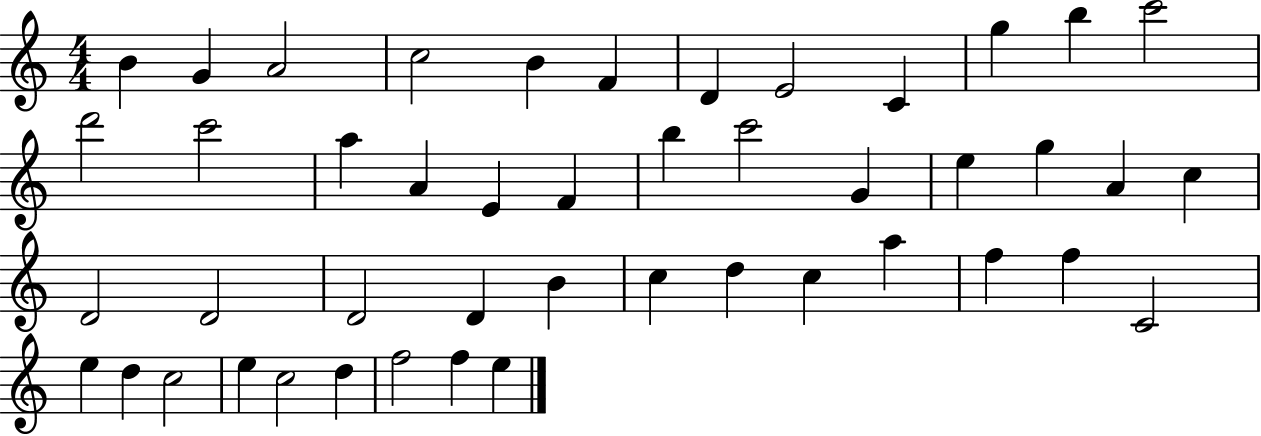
{
  \clef treble
  \numericTimeSignature
  \time 4/4
  \key c \major
  b'4 g'4 a'2 | c''2 b'4 f'4 | d'4 e'2 c'4 | g''4 b''4 c'''2 | \break d'''2 c'''2 | a''4 a'4 e'4 f'4 | b''4 c'''2 g'4 | e''4 g''4 a'4 c''4 | \break d'2 d'2 | d'2 d'4 b'4 | c''4 d''4 c''4 a''4 | f''4 f''4 c'2 | \break e''4 d''4 c''2 | e''4 c''2 d''4 | f''2 f''4 e''4 | \bar "|."
}